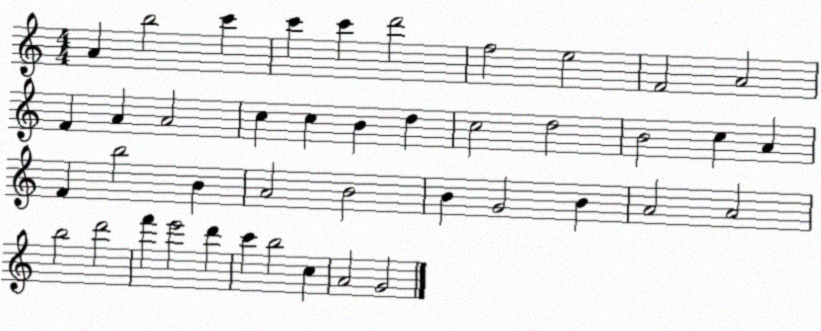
X:1
T:
M:4/4
L:1/8
K:C
A2 b4 c'2 | c'2 c'2 d'4 | f4 e4 | F4 A4 |
F2 A2 A4 | c2 c2 B2 d2 | c4 d4 | B4 c2 A2 |
F2 b4 B2 | A4 B4 | B2 G4 B2 | A4 A4 |
b4 d'4 | f'2 e'4 d'2 | c'2 b4 c2 | A4 G4 |]